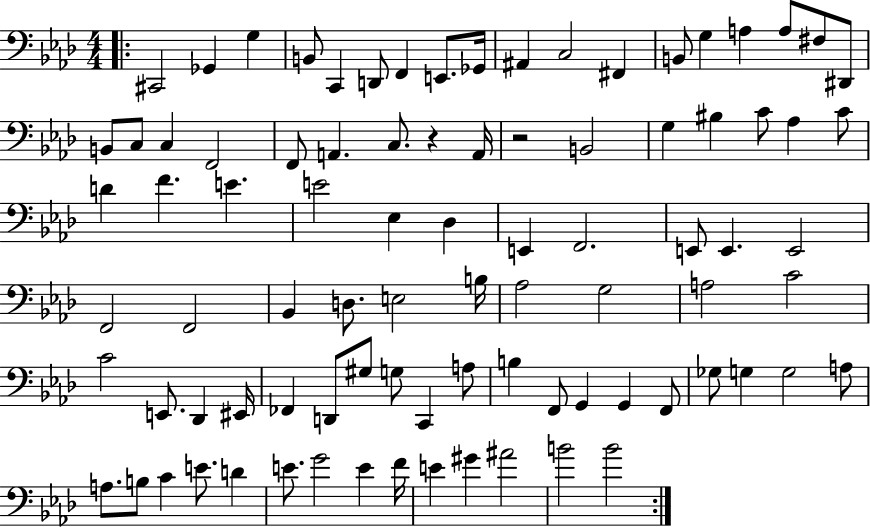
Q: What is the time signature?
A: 4/4